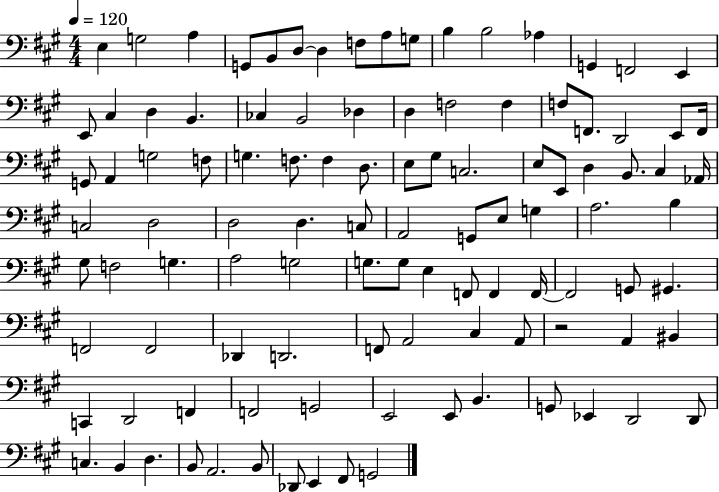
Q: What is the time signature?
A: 4/4